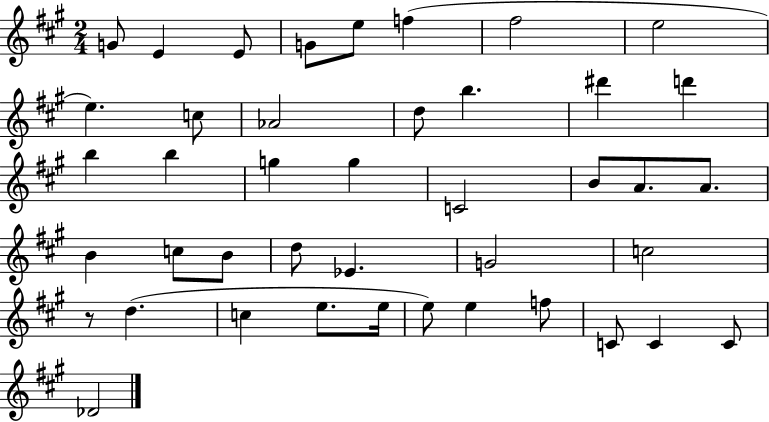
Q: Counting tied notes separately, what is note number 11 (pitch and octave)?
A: Ab4